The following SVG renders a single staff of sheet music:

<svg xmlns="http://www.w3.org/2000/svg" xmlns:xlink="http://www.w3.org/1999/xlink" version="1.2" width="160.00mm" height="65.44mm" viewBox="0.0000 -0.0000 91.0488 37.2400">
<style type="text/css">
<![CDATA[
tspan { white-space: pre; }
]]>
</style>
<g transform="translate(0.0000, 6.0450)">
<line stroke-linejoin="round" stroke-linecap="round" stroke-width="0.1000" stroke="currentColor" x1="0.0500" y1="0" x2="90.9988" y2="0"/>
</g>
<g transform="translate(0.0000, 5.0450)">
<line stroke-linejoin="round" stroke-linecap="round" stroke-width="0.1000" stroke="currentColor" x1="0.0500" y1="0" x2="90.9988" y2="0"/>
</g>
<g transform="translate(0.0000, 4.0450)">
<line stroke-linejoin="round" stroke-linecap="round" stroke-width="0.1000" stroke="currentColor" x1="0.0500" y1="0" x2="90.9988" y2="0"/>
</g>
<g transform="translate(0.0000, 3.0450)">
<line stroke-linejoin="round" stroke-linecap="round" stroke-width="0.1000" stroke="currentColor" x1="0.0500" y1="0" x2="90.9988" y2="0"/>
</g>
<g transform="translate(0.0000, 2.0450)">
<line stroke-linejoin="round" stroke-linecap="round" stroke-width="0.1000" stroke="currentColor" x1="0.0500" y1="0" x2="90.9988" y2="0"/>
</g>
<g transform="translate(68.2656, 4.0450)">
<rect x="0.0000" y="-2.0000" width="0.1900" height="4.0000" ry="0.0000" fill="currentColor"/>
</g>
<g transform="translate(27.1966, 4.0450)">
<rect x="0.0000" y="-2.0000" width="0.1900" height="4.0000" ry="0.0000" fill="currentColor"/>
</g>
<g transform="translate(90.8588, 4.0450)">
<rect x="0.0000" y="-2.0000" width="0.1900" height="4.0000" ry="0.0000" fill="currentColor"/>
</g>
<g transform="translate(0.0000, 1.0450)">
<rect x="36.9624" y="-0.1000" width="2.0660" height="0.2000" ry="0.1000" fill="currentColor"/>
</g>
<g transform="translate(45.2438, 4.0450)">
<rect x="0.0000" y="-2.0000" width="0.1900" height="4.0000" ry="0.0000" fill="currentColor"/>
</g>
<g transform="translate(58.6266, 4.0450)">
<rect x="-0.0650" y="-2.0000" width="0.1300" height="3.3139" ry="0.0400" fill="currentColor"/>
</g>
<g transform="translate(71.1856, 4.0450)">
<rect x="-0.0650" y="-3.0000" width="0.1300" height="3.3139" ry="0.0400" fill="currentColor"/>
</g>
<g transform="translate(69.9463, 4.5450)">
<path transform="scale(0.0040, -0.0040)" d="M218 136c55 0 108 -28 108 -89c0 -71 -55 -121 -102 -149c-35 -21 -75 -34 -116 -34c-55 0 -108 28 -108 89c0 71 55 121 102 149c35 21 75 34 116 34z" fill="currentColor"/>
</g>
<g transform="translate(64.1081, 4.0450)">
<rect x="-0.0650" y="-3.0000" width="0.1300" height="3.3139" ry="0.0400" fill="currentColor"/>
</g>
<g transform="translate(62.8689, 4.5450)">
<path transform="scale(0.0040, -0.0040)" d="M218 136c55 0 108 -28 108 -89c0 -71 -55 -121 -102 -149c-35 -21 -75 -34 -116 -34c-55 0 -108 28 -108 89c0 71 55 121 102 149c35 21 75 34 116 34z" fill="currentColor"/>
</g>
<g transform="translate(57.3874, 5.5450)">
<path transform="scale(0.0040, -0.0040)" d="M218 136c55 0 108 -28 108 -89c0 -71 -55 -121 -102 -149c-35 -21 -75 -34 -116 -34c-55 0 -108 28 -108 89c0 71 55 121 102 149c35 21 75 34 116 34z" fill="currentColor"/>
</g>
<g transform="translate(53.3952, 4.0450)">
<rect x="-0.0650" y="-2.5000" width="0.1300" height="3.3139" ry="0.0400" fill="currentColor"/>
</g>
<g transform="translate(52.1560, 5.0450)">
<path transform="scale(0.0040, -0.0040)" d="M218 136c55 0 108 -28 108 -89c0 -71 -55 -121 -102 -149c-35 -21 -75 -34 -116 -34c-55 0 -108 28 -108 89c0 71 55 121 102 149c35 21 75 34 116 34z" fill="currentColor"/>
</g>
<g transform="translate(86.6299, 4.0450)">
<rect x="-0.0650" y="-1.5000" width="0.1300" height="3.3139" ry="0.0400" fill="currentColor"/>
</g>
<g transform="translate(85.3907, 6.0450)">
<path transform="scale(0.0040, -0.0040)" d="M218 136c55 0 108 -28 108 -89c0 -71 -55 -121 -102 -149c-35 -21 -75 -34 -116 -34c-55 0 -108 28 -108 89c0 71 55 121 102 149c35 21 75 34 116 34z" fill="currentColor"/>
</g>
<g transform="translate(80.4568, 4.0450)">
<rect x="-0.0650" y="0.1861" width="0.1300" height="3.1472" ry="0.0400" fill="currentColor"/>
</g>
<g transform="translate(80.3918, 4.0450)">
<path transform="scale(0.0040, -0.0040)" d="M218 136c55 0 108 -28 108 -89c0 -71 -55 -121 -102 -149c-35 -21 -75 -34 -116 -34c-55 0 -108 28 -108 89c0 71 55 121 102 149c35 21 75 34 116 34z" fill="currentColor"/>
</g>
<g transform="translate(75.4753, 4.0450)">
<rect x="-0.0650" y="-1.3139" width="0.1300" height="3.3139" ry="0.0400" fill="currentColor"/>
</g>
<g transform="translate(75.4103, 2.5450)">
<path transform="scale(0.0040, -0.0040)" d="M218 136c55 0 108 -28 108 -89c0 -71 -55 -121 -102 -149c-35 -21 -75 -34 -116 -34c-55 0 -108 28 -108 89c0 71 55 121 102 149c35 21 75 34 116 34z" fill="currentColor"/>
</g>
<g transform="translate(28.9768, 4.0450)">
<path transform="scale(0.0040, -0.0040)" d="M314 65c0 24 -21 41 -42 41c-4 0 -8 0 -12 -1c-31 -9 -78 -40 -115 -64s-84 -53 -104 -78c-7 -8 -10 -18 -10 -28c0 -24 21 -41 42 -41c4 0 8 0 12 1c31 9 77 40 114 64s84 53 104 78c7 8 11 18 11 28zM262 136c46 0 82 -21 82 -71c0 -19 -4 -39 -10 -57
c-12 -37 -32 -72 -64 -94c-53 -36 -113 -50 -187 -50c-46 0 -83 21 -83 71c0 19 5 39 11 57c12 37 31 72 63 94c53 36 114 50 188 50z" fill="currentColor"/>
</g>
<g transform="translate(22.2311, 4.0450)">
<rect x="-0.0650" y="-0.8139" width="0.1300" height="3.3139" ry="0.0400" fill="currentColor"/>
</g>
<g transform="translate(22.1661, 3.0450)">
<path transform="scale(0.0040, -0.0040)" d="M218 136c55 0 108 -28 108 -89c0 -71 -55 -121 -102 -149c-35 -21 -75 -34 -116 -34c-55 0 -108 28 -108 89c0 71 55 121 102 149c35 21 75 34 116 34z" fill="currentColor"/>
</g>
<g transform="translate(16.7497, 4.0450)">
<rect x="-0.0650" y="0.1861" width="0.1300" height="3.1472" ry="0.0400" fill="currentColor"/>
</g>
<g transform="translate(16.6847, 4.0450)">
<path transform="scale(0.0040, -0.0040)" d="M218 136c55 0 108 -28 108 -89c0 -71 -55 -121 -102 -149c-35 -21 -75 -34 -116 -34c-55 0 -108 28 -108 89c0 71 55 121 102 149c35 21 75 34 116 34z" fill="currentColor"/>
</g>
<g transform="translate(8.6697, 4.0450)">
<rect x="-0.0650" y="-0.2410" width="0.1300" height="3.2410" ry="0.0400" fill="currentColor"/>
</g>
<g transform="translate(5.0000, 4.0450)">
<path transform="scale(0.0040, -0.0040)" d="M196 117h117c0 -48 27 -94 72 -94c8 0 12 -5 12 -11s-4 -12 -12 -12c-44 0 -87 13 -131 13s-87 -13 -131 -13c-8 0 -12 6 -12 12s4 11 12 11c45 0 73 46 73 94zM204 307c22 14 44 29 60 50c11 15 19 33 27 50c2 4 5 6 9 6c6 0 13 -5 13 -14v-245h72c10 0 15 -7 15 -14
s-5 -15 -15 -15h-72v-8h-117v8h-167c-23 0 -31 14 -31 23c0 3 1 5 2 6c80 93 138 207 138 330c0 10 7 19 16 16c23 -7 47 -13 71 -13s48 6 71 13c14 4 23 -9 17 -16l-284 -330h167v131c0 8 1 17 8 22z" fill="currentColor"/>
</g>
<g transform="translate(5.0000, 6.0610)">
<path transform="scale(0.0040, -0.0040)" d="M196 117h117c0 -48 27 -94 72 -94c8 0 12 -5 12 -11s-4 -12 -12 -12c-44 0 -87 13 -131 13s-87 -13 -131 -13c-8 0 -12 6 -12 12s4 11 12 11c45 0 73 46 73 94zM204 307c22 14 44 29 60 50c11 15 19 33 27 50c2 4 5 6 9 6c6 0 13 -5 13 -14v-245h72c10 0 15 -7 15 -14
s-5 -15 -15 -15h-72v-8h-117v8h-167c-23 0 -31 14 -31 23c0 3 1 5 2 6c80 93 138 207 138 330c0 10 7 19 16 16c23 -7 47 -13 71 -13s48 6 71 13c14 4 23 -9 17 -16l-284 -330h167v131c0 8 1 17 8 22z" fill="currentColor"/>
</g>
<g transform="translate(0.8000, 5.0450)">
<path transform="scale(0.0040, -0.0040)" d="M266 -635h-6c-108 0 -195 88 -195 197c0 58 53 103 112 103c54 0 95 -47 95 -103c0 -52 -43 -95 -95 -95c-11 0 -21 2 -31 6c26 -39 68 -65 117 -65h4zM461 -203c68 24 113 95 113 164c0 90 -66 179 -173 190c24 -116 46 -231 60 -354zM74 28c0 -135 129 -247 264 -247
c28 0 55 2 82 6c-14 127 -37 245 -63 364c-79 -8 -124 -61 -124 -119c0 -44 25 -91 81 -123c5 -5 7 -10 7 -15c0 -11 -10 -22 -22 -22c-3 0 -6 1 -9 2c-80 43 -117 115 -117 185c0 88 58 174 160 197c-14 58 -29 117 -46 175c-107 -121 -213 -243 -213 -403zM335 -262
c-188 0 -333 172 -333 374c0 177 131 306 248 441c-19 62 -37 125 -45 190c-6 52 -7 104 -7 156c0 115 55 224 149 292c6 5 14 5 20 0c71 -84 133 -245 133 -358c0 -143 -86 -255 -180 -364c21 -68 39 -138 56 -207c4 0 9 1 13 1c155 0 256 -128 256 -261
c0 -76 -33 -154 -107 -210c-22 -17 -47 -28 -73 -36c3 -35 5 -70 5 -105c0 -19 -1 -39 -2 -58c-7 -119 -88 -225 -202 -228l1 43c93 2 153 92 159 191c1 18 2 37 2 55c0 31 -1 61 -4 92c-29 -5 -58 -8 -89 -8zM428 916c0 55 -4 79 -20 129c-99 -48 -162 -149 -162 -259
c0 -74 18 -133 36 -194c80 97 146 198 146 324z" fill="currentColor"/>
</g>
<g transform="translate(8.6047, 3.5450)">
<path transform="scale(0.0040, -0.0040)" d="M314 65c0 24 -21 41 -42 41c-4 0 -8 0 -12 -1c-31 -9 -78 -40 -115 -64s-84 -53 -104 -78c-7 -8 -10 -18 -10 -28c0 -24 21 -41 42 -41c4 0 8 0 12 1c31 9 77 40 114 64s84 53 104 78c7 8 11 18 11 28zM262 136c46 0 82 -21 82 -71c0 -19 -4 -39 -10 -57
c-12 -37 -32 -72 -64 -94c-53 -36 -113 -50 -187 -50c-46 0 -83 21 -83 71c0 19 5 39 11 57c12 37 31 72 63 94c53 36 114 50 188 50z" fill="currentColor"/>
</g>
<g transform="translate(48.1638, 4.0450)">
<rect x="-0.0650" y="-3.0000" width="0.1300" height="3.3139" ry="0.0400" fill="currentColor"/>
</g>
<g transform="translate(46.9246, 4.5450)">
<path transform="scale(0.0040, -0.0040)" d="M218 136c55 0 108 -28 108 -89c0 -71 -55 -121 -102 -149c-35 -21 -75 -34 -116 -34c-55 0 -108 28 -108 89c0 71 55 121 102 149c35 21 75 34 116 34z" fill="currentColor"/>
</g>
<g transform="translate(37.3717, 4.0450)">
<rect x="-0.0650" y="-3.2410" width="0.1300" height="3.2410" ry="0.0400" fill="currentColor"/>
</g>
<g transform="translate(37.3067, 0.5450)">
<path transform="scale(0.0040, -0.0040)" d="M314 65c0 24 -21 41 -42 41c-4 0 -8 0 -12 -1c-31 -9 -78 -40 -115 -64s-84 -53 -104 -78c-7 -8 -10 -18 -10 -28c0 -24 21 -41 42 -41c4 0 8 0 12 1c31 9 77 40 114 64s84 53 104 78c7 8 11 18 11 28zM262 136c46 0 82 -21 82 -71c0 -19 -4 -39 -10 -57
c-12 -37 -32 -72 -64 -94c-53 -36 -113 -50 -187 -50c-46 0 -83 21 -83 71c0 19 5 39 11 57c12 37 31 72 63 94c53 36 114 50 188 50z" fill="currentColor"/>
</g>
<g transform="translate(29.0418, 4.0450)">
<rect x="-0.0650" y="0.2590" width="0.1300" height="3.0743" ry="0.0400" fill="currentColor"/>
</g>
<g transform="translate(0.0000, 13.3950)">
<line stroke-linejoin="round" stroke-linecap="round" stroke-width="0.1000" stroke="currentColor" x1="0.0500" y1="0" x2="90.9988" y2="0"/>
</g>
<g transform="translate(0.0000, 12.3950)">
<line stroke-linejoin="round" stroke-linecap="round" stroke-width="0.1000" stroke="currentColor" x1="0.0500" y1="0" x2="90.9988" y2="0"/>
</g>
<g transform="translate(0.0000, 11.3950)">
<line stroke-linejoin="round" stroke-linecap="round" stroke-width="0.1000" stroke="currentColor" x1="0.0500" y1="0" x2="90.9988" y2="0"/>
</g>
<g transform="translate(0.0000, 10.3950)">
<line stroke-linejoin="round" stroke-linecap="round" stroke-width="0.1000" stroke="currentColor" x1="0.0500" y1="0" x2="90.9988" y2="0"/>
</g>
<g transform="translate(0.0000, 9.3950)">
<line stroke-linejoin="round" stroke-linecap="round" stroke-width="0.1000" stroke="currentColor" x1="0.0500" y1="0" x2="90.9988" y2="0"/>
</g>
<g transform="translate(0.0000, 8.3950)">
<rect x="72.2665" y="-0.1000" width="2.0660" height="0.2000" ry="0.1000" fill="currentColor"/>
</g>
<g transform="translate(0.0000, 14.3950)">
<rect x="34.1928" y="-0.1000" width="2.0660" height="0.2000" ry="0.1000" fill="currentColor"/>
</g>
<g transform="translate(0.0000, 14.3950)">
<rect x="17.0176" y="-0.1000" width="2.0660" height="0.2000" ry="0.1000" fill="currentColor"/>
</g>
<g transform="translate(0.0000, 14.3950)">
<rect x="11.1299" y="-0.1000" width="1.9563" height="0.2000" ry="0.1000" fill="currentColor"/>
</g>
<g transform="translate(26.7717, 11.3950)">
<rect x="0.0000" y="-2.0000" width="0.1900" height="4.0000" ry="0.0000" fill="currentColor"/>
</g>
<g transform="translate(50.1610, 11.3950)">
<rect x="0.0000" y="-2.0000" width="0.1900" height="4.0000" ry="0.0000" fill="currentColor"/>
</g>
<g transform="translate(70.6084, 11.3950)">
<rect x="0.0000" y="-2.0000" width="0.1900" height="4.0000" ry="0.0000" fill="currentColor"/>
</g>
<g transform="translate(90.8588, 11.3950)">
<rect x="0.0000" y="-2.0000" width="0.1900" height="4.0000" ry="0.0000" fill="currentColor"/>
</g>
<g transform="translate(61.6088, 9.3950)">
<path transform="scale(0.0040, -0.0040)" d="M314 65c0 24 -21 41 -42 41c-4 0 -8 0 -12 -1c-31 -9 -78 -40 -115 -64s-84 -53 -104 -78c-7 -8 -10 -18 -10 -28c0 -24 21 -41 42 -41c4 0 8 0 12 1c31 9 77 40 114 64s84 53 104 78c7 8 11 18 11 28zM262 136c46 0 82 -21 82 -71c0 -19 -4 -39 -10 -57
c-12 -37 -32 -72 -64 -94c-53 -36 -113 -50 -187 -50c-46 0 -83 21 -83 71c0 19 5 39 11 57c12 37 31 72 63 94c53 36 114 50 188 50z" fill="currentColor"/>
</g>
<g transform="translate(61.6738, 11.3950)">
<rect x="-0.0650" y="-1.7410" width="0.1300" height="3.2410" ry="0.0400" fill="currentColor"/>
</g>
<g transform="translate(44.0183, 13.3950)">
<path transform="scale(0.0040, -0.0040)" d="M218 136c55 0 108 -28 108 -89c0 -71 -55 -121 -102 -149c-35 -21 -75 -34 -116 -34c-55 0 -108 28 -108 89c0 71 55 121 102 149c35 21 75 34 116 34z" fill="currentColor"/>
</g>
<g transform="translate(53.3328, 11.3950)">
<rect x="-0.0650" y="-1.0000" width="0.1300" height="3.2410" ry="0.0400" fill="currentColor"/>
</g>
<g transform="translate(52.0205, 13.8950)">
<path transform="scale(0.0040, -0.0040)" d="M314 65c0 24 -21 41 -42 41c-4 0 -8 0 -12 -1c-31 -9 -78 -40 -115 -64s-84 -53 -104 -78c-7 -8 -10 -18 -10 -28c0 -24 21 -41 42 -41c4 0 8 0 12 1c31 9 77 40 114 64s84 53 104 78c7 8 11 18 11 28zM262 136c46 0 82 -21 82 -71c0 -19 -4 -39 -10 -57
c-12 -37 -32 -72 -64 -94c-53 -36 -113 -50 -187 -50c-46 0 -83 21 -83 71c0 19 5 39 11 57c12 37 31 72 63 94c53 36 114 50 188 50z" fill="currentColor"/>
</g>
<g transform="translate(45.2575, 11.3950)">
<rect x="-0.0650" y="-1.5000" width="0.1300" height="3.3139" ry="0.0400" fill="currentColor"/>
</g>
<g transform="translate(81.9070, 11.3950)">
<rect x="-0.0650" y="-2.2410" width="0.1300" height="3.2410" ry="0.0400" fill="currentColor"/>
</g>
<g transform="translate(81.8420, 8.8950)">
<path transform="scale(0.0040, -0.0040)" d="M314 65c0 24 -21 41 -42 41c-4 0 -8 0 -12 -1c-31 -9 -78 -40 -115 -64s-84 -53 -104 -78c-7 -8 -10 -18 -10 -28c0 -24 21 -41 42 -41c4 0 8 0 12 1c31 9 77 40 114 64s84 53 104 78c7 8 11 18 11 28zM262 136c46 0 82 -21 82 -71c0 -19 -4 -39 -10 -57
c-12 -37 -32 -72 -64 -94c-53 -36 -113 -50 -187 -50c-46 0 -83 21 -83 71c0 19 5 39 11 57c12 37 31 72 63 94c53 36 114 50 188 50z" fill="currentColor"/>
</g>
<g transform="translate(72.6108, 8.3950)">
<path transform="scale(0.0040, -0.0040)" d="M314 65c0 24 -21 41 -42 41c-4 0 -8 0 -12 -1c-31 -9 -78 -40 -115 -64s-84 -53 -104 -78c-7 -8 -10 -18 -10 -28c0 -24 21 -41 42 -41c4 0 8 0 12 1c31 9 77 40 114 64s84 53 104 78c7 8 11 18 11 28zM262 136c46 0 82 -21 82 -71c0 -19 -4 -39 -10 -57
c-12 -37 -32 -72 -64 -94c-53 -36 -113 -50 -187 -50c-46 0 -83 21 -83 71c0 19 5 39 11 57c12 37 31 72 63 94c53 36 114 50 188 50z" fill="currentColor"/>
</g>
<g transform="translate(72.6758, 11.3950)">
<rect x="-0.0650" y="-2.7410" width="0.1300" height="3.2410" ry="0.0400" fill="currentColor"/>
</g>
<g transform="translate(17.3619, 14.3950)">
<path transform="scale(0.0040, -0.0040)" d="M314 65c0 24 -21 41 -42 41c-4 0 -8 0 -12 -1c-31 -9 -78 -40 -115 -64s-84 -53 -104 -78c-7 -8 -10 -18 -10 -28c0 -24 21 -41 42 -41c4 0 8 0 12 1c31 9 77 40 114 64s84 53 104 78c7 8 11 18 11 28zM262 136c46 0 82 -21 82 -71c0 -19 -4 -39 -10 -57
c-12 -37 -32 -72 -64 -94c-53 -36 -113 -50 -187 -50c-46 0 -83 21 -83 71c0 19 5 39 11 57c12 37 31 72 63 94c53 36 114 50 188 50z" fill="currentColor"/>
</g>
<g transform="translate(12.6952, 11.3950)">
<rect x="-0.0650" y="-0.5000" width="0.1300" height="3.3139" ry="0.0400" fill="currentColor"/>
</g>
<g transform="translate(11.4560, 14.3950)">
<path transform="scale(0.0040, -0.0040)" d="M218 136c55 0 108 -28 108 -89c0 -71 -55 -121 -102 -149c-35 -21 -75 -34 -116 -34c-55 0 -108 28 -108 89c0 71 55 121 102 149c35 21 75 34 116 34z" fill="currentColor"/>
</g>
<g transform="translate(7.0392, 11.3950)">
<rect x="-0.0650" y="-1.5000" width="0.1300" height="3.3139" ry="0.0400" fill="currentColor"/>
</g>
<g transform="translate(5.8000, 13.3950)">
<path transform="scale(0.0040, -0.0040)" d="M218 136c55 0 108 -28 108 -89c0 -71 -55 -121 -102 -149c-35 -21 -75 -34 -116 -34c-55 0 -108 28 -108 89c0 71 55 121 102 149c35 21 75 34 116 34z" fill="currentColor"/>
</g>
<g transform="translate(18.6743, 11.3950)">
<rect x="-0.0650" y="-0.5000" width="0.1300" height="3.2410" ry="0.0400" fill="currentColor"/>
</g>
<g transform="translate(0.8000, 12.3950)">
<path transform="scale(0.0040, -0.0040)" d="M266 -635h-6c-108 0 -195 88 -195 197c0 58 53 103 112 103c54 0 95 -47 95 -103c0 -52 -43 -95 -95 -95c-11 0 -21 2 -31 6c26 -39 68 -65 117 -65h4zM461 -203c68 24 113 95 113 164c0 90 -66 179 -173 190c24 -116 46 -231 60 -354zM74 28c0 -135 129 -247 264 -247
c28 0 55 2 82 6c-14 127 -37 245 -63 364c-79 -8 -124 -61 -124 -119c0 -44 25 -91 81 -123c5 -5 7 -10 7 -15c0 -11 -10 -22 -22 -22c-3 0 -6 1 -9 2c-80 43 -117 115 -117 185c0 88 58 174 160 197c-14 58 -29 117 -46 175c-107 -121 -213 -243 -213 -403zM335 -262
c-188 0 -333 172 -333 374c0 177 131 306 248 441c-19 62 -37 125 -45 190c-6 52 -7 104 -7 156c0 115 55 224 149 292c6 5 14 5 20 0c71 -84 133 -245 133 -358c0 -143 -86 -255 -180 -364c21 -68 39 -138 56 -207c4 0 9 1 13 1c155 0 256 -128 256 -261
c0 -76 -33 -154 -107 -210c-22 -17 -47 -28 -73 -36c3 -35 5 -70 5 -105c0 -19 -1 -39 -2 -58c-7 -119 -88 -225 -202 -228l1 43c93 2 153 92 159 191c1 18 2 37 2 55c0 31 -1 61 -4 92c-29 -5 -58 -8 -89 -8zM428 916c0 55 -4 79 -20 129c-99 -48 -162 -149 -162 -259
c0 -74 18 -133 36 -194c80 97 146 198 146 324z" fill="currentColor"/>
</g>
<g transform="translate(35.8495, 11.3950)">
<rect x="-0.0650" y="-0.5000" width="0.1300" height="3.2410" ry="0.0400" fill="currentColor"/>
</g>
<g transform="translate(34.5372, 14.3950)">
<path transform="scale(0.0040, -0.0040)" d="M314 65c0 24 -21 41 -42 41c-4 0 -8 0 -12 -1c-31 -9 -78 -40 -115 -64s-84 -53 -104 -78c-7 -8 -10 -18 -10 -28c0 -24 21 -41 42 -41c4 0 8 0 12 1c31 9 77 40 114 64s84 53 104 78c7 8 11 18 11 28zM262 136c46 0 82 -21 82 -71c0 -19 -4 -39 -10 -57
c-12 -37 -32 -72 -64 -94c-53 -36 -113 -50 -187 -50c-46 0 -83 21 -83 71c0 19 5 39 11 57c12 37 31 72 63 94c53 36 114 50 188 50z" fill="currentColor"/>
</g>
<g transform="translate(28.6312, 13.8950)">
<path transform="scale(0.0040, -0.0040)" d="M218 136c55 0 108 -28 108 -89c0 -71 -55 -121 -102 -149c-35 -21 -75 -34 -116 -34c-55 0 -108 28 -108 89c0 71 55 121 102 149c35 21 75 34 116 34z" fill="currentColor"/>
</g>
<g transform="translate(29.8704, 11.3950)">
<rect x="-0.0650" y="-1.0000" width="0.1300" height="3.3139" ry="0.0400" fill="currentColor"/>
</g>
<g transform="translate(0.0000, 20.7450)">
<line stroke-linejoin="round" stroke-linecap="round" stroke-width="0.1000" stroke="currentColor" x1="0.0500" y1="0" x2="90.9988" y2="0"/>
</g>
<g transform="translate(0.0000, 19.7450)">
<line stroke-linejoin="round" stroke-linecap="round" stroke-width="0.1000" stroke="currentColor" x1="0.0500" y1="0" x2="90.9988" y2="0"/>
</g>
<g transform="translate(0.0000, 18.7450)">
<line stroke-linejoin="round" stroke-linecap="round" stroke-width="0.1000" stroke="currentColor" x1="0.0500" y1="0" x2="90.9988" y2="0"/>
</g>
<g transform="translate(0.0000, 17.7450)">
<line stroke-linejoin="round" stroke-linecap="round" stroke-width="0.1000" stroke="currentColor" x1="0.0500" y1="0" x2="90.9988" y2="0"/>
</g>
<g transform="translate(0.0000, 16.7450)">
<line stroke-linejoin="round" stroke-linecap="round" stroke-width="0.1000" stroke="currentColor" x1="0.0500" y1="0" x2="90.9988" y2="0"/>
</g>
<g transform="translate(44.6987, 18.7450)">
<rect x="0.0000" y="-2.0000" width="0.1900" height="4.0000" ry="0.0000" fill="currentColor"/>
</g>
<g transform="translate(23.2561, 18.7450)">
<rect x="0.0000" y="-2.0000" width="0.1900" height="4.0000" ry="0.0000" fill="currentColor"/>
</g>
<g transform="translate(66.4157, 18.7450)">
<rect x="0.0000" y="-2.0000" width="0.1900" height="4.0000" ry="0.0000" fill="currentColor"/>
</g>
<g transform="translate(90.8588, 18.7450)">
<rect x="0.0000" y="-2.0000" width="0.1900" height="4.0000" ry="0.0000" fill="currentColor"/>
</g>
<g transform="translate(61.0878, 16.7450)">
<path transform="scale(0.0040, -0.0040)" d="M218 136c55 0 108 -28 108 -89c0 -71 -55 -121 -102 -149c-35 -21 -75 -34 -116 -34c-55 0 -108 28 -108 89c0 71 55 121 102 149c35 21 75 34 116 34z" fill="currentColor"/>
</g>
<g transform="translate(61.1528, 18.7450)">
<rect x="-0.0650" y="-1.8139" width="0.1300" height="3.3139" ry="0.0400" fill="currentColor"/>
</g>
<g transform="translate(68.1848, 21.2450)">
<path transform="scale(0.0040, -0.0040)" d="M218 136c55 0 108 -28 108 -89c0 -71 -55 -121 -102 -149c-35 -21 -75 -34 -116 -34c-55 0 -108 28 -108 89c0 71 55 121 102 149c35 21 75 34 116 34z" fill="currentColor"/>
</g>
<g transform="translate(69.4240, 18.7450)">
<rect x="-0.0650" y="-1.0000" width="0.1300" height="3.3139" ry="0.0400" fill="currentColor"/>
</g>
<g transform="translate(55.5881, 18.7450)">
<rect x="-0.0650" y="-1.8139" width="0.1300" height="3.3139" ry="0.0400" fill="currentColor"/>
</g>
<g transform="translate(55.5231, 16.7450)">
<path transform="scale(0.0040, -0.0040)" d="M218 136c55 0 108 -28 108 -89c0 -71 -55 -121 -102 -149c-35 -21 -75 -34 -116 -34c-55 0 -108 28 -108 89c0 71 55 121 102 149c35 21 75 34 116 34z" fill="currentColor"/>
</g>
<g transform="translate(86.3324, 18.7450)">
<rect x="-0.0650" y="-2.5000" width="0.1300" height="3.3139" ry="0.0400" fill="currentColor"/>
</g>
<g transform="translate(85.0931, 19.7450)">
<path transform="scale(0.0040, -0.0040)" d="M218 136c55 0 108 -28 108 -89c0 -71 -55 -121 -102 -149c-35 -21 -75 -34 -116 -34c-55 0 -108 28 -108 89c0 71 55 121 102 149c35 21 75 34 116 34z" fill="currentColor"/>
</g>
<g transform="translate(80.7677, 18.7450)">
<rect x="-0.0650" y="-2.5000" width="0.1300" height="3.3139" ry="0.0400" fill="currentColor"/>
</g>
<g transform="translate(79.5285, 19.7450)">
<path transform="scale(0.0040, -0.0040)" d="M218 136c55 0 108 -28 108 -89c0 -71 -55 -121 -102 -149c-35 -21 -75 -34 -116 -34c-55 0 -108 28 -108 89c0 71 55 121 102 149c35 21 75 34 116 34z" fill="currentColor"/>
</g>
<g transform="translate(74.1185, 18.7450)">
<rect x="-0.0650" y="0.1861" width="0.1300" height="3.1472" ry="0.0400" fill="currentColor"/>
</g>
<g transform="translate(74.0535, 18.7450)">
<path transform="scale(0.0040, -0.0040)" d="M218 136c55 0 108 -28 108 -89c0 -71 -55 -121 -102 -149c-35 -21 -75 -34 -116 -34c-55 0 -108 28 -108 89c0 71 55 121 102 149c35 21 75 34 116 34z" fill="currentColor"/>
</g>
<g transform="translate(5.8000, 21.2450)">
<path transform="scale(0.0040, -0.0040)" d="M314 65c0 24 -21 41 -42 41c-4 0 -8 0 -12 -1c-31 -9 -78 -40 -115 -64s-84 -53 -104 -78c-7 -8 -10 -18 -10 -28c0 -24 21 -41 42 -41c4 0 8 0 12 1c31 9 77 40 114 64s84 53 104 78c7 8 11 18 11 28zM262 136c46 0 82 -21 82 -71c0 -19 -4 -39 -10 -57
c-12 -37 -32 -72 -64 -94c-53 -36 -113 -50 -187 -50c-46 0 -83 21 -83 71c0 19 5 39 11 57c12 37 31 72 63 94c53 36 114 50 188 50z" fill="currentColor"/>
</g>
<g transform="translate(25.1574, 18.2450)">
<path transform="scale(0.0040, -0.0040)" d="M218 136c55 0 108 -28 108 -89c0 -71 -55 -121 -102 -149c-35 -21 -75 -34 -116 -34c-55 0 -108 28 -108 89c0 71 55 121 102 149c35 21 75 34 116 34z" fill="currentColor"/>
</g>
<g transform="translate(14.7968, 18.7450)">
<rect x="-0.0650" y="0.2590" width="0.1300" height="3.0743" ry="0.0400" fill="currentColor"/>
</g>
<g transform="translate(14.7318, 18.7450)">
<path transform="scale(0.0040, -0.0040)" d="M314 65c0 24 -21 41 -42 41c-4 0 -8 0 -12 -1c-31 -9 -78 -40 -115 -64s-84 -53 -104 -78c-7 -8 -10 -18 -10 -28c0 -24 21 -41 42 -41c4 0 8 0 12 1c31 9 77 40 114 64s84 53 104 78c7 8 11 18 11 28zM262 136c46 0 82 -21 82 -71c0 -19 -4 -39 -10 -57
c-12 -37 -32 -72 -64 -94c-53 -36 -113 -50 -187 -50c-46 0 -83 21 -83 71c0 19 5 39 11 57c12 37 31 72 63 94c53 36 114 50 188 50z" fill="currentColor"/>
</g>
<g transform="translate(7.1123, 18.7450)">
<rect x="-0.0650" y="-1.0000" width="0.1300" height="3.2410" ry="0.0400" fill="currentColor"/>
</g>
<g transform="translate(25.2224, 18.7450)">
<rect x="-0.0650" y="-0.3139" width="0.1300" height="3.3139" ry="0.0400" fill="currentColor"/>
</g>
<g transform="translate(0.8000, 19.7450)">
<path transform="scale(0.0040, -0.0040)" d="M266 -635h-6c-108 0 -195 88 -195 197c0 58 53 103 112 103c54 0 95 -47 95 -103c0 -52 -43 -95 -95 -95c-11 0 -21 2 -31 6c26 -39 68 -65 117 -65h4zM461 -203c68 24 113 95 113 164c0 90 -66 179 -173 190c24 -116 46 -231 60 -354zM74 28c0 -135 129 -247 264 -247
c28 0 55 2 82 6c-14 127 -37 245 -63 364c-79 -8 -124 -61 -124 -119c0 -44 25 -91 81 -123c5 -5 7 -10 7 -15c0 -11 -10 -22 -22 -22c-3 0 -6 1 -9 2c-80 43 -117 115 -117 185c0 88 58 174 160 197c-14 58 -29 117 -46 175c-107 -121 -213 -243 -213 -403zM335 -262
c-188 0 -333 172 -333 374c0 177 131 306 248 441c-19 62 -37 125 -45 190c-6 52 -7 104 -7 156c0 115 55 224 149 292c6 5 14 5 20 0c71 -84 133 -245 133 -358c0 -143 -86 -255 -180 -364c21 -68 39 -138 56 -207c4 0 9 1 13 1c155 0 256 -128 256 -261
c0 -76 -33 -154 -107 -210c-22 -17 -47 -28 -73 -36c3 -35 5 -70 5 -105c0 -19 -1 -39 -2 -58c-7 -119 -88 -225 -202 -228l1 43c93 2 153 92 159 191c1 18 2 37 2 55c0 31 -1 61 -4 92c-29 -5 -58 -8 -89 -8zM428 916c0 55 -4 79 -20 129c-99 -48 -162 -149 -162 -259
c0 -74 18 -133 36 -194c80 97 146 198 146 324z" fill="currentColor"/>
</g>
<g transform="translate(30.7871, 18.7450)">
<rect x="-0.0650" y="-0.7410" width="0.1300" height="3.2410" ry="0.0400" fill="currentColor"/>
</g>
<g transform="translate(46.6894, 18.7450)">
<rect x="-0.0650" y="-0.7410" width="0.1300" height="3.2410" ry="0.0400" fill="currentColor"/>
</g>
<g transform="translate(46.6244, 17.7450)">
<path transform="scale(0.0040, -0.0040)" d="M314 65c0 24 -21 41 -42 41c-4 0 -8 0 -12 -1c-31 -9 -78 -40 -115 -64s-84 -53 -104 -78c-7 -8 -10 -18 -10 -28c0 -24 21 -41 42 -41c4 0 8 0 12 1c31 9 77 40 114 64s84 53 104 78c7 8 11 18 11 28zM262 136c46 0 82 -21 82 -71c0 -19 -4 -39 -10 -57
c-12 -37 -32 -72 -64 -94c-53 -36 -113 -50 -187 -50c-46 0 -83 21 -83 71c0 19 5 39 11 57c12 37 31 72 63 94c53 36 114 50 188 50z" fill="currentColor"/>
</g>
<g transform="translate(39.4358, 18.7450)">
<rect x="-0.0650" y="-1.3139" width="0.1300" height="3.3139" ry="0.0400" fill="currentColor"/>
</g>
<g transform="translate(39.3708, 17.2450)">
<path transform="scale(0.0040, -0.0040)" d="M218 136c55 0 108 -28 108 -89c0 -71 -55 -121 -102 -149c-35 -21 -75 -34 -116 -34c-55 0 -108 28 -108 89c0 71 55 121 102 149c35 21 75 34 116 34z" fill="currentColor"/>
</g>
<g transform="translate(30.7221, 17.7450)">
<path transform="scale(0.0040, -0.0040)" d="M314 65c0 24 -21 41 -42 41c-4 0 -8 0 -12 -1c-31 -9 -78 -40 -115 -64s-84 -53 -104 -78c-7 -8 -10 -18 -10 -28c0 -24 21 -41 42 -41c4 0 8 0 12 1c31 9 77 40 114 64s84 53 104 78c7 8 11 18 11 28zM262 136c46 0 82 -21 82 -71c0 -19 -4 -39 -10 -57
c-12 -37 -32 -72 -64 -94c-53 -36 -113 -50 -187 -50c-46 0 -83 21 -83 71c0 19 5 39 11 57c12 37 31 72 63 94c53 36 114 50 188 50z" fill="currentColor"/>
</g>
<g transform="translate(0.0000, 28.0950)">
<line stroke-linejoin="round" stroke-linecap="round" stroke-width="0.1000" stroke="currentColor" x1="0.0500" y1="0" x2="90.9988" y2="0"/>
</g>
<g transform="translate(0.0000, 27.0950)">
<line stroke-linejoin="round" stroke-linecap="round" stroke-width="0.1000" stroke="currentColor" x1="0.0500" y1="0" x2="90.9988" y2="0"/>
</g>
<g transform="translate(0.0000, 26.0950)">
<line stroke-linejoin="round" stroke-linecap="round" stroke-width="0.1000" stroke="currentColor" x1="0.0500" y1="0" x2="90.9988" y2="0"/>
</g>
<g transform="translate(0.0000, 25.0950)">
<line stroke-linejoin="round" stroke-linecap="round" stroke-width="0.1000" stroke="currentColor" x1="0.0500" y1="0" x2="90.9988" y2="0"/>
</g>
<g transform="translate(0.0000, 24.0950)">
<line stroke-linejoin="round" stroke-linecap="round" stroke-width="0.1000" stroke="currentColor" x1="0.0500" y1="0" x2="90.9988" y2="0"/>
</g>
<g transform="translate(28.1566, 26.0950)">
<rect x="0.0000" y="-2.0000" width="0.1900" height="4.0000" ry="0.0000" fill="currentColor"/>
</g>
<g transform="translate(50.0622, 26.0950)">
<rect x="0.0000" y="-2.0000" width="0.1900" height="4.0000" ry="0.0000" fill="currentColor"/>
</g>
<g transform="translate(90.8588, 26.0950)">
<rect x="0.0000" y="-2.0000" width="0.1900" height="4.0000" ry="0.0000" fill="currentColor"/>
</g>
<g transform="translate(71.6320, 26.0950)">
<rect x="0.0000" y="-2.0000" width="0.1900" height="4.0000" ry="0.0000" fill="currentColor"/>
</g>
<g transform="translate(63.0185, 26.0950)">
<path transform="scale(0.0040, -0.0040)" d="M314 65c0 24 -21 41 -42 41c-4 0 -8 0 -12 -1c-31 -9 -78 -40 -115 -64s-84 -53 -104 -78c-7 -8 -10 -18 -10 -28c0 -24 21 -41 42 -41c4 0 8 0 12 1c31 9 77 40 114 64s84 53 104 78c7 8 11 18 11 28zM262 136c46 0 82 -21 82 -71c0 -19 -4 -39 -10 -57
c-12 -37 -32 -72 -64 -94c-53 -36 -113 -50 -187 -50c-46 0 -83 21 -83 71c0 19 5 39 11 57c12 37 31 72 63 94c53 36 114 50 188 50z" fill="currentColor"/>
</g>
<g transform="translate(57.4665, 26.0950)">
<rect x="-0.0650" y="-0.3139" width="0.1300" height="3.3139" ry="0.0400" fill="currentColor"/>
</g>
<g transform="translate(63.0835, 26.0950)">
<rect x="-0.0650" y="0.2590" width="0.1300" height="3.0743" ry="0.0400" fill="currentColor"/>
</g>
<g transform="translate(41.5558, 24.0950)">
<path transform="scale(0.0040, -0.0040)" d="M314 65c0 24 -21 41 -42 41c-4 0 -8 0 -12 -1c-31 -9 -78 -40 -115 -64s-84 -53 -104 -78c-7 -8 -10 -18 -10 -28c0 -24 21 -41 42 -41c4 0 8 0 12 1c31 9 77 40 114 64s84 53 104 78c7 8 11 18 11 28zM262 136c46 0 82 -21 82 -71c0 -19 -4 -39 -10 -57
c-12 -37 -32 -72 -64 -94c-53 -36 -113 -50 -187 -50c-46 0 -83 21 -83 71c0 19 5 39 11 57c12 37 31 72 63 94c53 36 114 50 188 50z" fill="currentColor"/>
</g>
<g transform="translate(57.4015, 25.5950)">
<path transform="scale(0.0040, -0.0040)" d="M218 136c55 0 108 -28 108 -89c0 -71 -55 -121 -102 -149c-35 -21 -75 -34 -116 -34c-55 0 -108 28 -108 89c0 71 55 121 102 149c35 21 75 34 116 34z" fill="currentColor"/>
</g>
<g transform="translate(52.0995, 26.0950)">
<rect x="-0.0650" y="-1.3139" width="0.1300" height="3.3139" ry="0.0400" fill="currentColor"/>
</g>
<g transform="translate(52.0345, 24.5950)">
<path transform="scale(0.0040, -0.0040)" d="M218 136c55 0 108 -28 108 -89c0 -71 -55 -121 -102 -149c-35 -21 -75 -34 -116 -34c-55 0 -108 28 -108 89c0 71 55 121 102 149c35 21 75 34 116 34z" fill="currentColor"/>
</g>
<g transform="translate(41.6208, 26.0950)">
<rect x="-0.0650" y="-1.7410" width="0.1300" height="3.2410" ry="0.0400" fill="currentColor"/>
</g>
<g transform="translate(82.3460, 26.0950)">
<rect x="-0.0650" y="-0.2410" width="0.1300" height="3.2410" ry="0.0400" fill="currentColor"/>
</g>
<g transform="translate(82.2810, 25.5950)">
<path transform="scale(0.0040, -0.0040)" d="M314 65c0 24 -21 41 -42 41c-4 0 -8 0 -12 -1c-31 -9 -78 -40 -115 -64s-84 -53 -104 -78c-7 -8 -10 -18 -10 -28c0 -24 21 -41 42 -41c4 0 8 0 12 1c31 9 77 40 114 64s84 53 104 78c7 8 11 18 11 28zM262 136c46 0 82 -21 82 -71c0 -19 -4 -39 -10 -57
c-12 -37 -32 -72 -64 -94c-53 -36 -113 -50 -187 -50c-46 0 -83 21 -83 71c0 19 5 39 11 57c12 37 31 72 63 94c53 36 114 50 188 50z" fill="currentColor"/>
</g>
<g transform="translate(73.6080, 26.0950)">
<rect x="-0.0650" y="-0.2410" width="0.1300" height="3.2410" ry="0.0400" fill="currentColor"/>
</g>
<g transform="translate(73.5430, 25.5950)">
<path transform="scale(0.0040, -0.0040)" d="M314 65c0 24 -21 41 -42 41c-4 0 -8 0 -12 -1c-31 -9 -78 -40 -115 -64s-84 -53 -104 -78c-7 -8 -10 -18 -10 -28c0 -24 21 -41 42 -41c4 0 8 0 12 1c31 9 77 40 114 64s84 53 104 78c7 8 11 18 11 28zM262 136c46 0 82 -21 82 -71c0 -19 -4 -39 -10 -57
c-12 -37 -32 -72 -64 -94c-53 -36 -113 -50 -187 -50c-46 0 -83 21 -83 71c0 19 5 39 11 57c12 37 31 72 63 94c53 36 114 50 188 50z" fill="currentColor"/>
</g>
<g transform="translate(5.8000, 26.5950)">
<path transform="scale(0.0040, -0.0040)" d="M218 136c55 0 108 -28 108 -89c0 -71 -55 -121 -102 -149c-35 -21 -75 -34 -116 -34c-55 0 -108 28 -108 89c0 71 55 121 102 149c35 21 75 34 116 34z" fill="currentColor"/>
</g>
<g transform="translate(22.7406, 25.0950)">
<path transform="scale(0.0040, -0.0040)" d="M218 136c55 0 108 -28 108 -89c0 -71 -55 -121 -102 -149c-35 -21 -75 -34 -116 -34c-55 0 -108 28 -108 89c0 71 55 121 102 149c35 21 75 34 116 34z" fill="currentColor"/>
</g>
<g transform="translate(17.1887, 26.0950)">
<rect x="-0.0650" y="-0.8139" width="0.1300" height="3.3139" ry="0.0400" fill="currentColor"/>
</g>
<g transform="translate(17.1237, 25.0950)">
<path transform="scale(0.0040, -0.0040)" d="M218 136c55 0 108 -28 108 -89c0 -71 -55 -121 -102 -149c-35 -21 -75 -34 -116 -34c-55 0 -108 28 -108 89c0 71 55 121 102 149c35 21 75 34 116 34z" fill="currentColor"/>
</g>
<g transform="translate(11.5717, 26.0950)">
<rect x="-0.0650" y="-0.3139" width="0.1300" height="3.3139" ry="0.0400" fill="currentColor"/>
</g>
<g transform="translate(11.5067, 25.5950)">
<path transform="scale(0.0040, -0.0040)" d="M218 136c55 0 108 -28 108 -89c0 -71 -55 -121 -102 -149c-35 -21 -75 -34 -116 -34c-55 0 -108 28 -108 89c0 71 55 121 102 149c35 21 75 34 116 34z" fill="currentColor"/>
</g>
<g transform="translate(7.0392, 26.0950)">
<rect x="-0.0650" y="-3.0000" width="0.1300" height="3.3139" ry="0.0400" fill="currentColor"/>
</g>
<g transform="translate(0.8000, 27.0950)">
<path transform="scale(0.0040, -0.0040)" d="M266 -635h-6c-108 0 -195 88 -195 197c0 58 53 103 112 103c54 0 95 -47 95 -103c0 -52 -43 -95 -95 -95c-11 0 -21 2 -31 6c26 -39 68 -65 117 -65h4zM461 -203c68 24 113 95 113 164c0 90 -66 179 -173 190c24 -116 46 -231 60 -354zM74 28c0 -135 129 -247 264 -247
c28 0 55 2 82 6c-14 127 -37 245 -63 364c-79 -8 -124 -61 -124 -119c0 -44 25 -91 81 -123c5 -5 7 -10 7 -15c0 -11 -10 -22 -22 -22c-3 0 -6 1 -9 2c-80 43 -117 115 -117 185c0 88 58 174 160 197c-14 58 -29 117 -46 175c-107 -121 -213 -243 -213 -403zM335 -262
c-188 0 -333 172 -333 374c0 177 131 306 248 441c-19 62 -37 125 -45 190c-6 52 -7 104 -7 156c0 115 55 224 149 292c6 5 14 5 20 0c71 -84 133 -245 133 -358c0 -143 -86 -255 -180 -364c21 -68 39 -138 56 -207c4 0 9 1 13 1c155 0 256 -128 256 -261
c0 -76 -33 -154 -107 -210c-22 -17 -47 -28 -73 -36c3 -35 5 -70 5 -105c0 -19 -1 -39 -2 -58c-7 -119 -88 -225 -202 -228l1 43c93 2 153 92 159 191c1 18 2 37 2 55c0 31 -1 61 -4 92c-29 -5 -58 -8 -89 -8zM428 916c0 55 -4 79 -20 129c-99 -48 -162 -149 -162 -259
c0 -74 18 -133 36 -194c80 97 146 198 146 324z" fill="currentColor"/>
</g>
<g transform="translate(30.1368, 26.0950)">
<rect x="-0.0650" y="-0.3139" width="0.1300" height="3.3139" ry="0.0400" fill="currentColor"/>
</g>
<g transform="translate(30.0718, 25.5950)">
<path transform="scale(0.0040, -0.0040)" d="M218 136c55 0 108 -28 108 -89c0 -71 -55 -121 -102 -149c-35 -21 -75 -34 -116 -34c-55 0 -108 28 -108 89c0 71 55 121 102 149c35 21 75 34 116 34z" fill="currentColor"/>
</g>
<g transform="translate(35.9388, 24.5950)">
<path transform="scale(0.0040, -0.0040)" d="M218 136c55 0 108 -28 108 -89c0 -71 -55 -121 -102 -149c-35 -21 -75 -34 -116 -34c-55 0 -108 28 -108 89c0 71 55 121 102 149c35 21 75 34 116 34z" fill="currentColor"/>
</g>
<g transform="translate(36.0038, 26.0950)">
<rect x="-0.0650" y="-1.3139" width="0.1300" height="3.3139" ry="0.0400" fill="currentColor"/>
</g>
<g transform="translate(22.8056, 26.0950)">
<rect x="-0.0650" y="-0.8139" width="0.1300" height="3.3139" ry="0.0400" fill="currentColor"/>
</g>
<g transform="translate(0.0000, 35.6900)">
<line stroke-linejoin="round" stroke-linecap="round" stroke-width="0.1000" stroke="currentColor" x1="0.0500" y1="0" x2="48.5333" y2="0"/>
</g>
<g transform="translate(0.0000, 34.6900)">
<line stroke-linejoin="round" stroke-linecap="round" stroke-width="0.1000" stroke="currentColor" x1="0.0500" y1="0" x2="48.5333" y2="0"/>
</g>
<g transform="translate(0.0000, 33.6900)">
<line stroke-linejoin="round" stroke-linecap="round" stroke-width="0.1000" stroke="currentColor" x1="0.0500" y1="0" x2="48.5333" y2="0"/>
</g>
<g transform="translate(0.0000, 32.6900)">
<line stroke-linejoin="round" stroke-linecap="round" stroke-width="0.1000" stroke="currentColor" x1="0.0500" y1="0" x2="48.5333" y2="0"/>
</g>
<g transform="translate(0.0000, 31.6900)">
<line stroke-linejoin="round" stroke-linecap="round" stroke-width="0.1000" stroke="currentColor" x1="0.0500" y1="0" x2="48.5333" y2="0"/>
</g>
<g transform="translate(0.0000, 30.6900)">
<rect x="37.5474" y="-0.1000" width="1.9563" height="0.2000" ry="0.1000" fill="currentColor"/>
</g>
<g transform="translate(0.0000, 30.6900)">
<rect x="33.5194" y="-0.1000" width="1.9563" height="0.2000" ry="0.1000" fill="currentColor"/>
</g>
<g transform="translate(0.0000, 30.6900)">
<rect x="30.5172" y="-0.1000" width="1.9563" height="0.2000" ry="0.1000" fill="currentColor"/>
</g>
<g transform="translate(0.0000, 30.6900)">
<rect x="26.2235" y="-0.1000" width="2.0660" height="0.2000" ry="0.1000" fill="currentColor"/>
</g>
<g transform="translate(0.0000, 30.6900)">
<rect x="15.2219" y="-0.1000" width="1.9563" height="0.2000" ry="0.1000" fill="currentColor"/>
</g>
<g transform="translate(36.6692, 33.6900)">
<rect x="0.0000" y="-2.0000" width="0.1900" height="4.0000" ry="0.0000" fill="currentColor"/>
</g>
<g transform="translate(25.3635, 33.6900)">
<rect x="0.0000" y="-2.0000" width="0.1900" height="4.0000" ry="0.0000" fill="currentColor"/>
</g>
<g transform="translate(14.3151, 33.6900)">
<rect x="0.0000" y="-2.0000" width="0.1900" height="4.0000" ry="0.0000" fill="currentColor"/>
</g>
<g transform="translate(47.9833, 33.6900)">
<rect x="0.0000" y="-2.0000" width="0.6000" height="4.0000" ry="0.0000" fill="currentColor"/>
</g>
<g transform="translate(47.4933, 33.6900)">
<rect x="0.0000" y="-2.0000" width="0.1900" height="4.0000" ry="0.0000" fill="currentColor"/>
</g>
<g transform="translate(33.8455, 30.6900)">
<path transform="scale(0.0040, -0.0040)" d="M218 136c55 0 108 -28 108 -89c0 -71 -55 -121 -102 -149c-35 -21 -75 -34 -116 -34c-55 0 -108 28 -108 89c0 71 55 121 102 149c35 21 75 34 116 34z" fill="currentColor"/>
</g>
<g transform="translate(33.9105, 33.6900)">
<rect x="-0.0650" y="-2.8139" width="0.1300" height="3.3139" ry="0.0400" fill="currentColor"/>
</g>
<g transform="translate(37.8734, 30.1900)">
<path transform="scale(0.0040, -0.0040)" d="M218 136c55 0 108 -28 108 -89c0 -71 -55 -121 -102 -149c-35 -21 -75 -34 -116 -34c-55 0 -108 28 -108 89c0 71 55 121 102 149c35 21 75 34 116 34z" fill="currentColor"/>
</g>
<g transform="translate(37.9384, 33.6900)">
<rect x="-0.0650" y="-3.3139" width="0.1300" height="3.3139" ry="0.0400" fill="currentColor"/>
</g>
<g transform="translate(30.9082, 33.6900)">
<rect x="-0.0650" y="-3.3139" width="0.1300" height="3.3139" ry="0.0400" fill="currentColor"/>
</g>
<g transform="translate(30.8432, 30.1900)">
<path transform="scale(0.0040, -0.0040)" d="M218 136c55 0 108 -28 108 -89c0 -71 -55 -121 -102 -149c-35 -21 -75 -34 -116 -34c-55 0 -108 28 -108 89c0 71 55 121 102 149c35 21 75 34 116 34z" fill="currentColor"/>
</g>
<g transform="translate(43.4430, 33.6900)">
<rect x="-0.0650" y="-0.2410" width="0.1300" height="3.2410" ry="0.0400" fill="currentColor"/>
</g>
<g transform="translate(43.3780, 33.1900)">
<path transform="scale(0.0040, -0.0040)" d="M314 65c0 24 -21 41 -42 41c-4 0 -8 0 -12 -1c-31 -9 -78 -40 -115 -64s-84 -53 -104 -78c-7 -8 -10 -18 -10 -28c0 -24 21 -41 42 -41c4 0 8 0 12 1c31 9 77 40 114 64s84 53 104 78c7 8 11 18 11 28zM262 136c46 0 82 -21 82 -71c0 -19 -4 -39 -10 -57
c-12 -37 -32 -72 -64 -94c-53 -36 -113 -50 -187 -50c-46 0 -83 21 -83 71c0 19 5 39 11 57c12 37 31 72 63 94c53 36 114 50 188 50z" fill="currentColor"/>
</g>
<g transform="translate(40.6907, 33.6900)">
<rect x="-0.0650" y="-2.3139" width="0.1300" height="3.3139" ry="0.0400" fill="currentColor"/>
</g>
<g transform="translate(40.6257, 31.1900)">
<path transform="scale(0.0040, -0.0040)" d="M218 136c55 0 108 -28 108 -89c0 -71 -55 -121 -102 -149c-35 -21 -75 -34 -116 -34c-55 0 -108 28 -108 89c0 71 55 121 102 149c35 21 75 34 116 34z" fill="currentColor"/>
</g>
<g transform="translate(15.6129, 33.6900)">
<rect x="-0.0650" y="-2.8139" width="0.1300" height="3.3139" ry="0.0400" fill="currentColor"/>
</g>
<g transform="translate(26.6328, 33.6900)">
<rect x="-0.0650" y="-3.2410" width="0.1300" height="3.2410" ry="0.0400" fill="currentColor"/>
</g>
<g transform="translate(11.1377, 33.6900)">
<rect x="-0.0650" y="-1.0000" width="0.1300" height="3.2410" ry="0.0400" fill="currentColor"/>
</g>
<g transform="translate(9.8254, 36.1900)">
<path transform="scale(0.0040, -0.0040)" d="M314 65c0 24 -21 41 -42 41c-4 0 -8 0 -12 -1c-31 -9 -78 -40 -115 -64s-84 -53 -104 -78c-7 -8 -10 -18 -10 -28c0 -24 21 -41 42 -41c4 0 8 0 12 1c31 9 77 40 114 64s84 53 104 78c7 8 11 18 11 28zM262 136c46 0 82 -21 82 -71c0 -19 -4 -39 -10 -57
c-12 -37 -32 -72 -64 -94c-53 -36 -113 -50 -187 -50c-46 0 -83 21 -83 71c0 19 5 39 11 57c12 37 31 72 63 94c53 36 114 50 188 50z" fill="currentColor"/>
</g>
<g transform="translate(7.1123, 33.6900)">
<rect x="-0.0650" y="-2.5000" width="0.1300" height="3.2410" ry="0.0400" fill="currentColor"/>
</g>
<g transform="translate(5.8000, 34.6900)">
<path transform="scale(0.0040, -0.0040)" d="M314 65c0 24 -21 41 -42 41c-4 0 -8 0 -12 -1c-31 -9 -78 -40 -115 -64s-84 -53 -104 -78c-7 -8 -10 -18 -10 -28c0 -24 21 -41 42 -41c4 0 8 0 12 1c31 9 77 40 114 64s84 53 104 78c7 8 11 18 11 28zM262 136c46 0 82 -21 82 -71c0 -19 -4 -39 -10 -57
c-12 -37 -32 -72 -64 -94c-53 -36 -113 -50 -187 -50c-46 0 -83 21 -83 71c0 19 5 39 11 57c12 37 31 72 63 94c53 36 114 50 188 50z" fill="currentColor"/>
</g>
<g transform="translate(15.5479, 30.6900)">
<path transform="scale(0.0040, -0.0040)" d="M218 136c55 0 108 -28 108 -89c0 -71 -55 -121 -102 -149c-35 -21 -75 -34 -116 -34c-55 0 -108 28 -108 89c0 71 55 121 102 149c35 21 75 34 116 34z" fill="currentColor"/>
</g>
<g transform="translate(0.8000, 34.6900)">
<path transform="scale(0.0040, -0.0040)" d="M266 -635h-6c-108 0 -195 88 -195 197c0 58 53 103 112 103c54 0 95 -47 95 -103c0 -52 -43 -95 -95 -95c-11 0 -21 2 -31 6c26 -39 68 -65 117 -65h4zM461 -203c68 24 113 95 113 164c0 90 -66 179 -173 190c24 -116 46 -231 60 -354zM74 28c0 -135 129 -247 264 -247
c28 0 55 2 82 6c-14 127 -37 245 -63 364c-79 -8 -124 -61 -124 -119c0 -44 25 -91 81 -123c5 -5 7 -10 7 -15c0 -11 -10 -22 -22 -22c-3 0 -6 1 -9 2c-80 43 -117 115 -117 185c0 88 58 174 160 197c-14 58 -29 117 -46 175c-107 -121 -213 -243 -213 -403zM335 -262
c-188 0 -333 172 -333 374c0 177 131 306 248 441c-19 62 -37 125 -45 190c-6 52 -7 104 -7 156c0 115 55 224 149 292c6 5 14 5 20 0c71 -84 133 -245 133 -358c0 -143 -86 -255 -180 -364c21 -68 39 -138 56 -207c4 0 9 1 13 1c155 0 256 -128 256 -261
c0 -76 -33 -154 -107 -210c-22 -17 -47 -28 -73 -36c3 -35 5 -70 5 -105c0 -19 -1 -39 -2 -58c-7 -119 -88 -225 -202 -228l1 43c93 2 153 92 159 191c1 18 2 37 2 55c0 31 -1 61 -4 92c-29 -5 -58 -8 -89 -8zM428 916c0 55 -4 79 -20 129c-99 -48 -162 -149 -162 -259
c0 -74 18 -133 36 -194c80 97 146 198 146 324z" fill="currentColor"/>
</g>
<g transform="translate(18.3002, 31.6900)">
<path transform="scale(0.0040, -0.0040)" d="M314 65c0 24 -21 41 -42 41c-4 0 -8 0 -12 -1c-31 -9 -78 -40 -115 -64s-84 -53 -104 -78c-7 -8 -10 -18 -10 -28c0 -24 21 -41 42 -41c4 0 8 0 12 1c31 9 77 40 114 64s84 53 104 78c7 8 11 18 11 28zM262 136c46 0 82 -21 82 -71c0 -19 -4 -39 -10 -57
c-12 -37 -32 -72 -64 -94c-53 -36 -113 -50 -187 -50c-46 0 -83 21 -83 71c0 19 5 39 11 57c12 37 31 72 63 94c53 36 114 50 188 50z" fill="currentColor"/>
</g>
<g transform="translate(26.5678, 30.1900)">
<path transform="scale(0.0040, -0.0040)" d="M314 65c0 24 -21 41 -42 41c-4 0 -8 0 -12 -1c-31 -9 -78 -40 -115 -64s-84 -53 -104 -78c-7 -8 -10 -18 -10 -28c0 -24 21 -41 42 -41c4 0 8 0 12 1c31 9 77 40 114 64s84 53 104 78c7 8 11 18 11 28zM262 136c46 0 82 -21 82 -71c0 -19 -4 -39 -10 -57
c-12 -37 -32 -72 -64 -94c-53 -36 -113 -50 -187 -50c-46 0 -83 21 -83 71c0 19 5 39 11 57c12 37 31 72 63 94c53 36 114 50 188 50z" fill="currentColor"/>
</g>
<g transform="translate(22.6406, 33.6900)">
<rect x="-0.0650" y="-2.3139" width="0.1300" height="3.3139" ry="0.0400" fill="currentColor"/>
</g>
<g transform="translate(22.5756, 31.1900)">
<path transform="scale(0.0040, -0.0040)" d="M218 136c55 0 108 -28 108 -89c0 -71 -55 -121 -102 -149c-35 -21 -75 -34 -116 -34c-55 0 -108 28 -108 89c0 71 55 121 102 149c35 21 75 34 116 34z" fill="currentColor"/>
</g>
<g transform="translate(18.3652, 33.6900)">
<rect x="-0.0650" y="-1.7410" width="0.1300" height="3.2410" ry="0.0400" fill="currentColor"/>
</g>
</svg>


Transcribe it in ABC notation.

X:1
T:
M:4/4
L:1/8
K:C
c4 B2 d2 | B4 b4 | A2 G2 F2 A2 | A2 e2 B2 E2 |
E2 C2 C4 | D2 C4 E2 | D4 f4 | a4 g4 |
D4 B4 | c2 d4 e2 | d4 f2 f2 | D2 B2 G2 G2 |
A2 c2 d2 d2 | c2 e2 f4 | e2 c2 B4 | c4 c4 |
G4 D4 | a2 f4 g2 | b4 b2 a2 | b2 g2 c4 |]